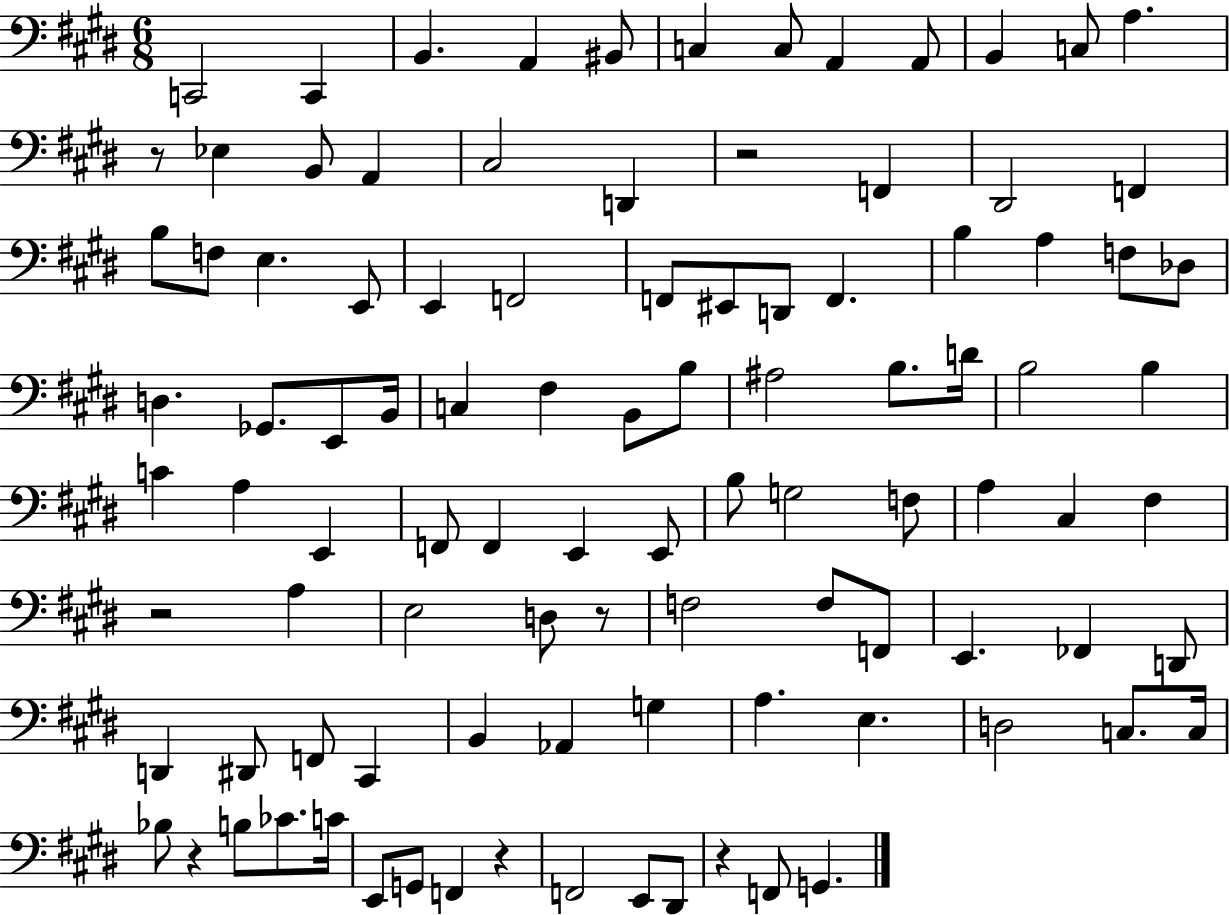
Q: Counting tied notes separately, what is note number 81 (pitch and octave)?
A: C3